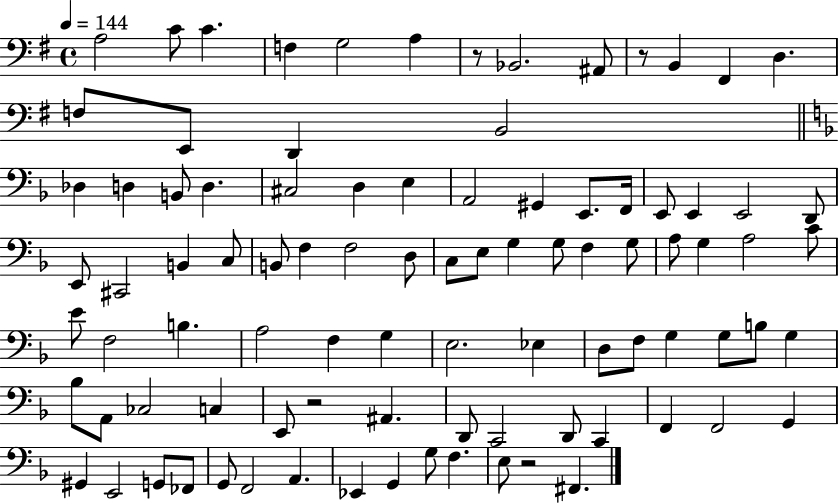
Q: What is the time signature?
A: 4/4